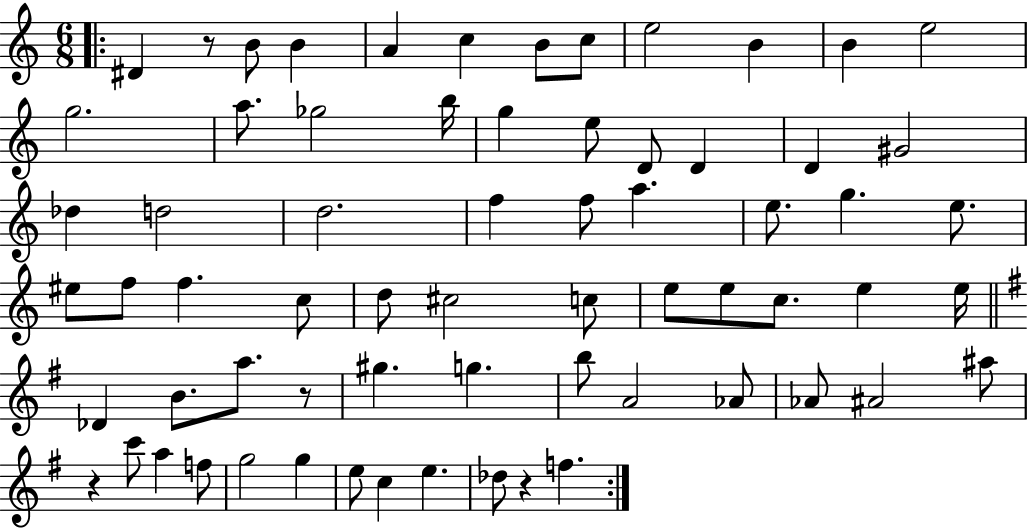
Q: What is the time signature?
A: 6/8